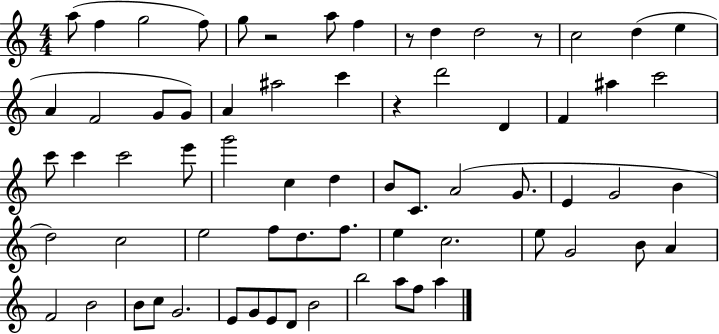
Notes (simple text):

A5/e F5/q G5/h F5/e G5/e R/h A5/e F5/q R/e D5/q D5/h R/e C5/h D5/q E5/q A4/q F4/h G4/e G4/e A4/q A#5/h C6/q R/q D6/h D4/q F4/q A#5/q C6/h C6/e C6/q C6/h E6/e G6/h C5/q D5/q B4/e C4/e. A4/h G4/e. E4/q G4/h B4/q D5/h C5/h E5/h F5/e D5/e. F5/e. E5/q C5/h. E5/e G4/h B4/e A4/q F4/h B4/h B4/e C5/e G4/h. E4/e G4/e E4/e D4/e B4/h B5/h A5/e F5/e A5/q